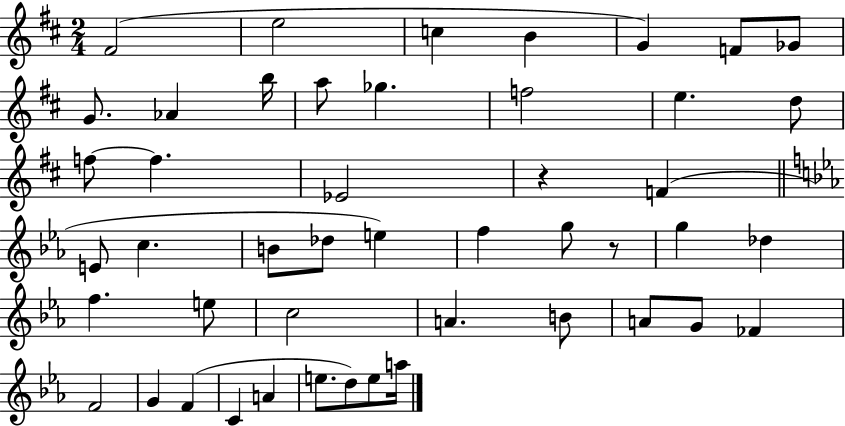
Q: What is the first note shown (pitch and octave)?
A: F#4